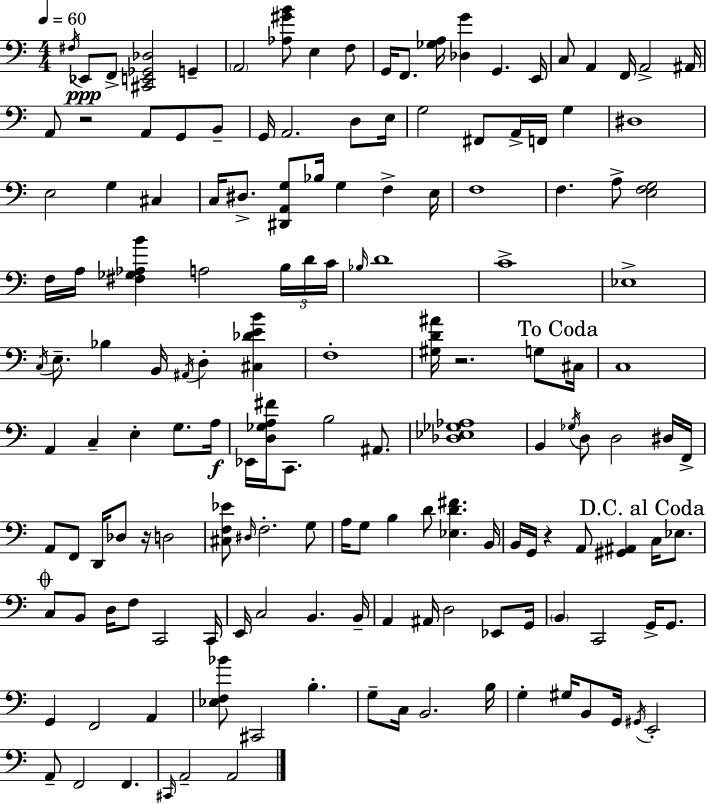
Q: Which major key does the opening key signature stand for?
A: C major